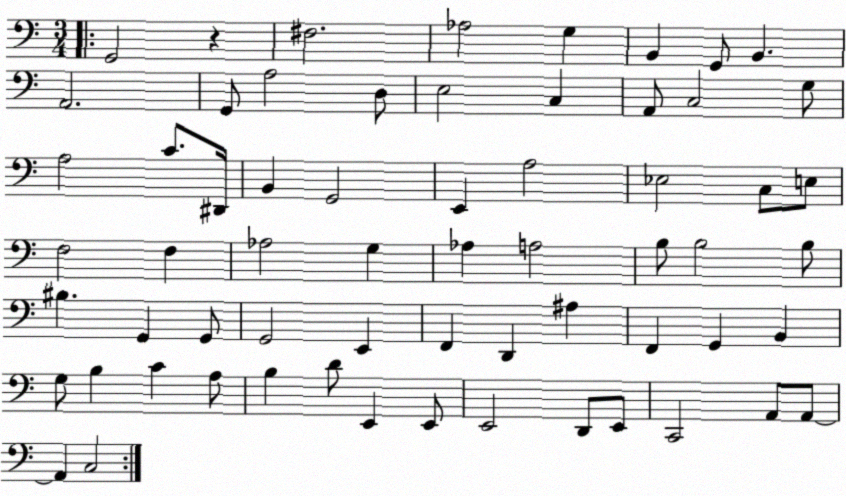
X:1
T:
M:3/4
L:1/8
K:C clef=bass
|: G,,4 z2 | ^F,6 | _A,4 G,2 | B,,2 G,, B,,3 |
A,,6 | G,, A,4 D, | E,4 C,2 | A,, C,4 G, |
A,4 C3/2 ^D,,/2 | B,,2 G,,4 | E,,2 A,4 | _E,4 C, =E, |
F,4 F,2 | _A,4 G,2 | _A,2 =A,4 | B, B,4 B, |
^B,3 G,,2 G,, | G,,4 E,,2 | F,,2 D,,2 ^A,2 | F,,2 G,,2 B,,2 |
G, B,2 C2 A, | B,2 D E,,2 E,, | E,,4 D,, E,, | C,,4 A,, A,,- |
A,,2 C,4 :|